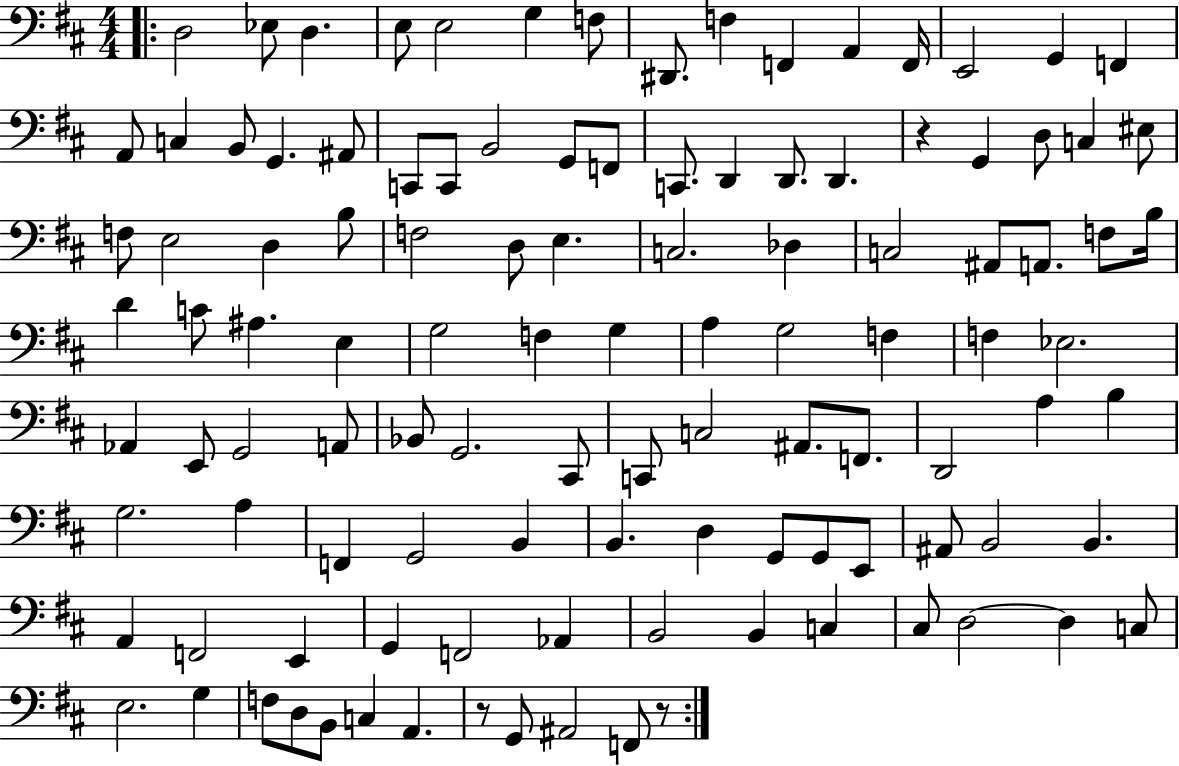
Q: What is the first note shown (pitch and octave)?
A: D3